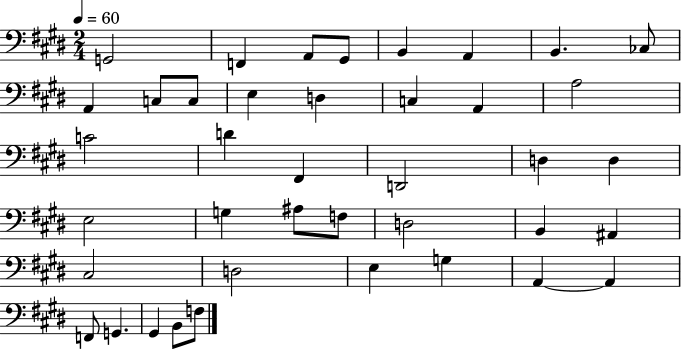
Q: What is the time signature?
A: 2/4